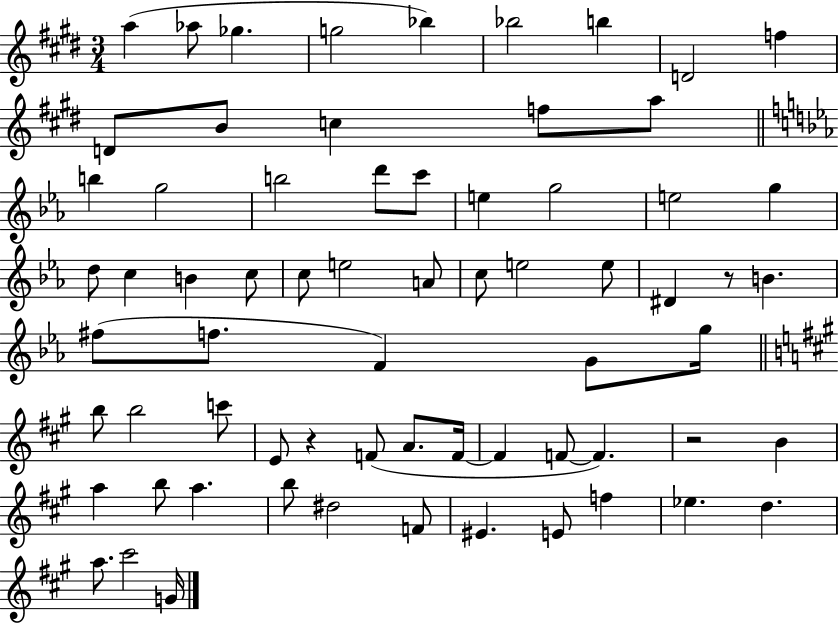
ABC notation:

X:1
T:
M:3/4
L:1/8
K:E
(a2 _a _g3 | =g4 _b2) | _b4 =b2 | =D4 =f2 |
=D B =c2 =f a ||
K:Eb
=b2 g4 | =b4 d' c' | =e2 g4 | =e4 g2 |
d c2 =B2 c | c =e4 =A | c =e4 =e | ^D2 z =B3 |
(^f =f3/2 =F2) G g/2 ||
K:A
b b4 =c' | E z2 (=F A3/2 =F/2- | =F2 =F- =F3) | z4 B2 |
a2 b a3 | b ^d4 =F | ^E3 =E =f2 | _e3 d3 |
a3/2 c'4 =G/2 |]